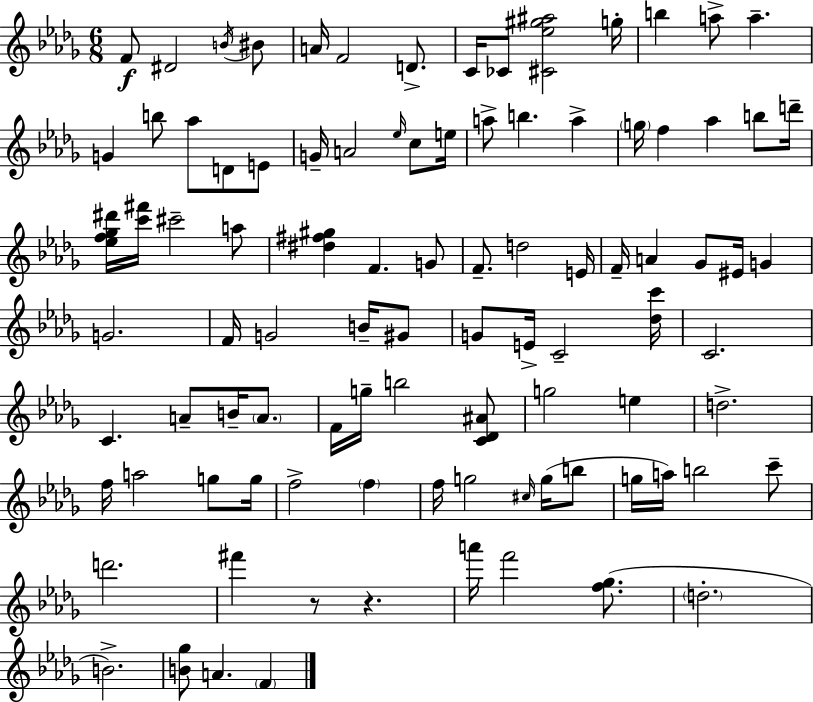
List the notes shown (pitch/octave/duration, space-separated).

F4/e D#4/h {B4/s} B#4/e A4/s F4/h D4/e. C4/s Cb4/e [C#4,Eb5,G#5,A#5]/h G5/s B5/q A5/e A5/q. G4/q B5/e Ab5/e D4/e E4/e G4/s A4/h {Eb5/s} C5/e E5/s A5/e B5/q. A5/q G5/s F5/q Ab5/q B5/e D6/s [Eb5,F5,Gb5,D#6]/s [C6,F#6]/s C#6/h A5/e [D#5,F#5,G#5]/q F4/q. G4/e F4/e. D5/h E4/s F4/s A4/q Gb4/e E#4/s G4/q G4/h. F4/s G4/h B4/s G#4/e G4/e E4/s C4/h [Db5,C6]/s C4/h. C4/q. A4/e B4/s A4/e. F4/s G5/s B5/h [C4,Db4,A#4]/e G5/h E5/q D5/h. F5/s A5/h G5/e G5/s F5/h F5/q F5/s G5/h {C#5/s} G5/s B5/e G5/s A5/s B5/h C6/e D6/h. F#6/q R/e R/q. A6/s F6/h [F5,Gb5]/e. D5/h. B4/h. [B4,Gb5]/e A4/q. F4/q